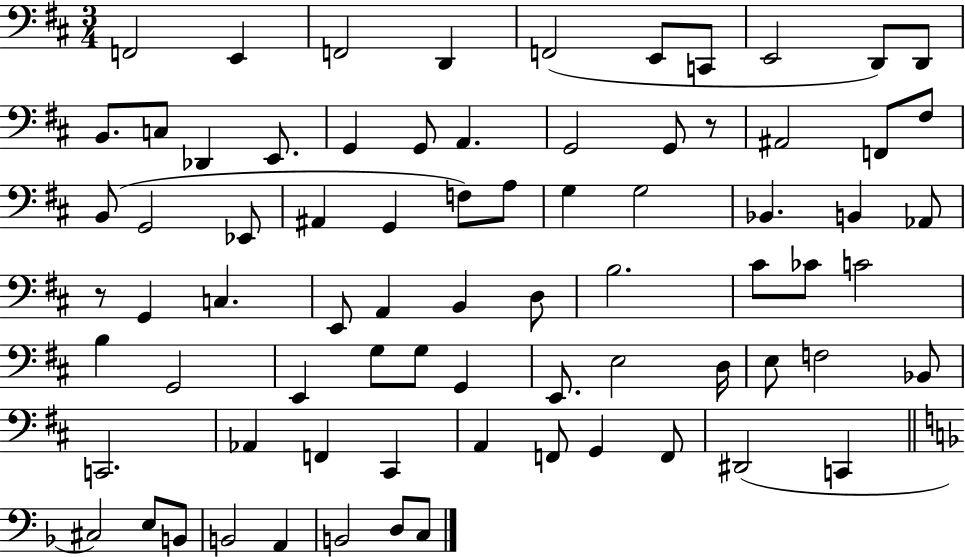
X:1
T:
M:3/4
L:1/8
K:D clef=bass
=F,,4 E,,2 | =F,,4 D,,2 | (=F,,4 E,, =C,, | E,,4 D,,) D,, |
B,,3/2 =C, _D,,2 E,,3/2 | G,,2 G,, A,,3 | G,,4 G,, z | ^A,,4 =F,, ^F, |
(B,, G,,4 _E,, | ^A,,2 G,,2 =F,) =A, | G,2 G,4 | _B,,3 =B,,2 _A,, |
z G,,2 =C,3 | E,, A,,2 B,,2 D, | B,6 | C _C =C4 |
B,2 G,,4 | E,,2 G, G, G,,2 | E,,3/2 E,4 D,/2 | E, =F,4 _B,, |
=C,,6 | _A,,2 =F,,2 C,,2 | A,,2 =F,, G,,2 =F,, | (^D,,4 =C,,2 ||
K:F clef=bass
^C,4) E, =B,, | =B,,4 A,,2 | =B,,4 D, C, |]